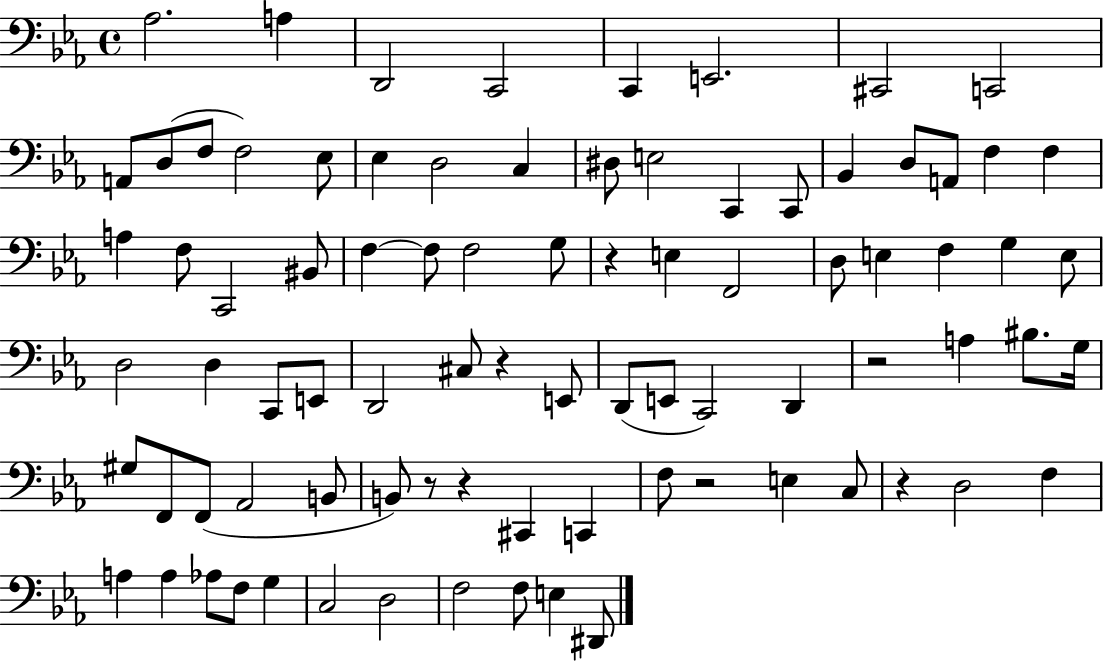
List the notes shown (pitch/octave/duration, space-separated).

Ab3/h. A3/q D2/h C2/h C2/q E2/h. C#2/h C2/h A2/e D3/e F3/e F3/h Eb3/e Eb3/q D3/h C3/q D#3/e E3/h C2/q C2/e Bb2/q D3/e A2/e F3/q F3/q A3/q F3/e C2/h B#2/e F3/q F3/e F3/h G3/e R/q E3/q F2/h D3/e E3/q F3/q G3/q E3/e D3/h D3/q C2/e E2/e D2/h C#3/e R/q E2/e D2/e E2/e C2/h D2/q R/h A3/q B#3/e. G3/s G#3/e F2/e F2/e Ab2/h B2/e B2/e R/e R/q C#2/q C2/q F3/e R/h E3/q C3/e R/q D3/h F3/q A3/q A3/q Ab3/e F3/e G3/q C3/h D3/h F3/h F3/e E3/q D#2/e